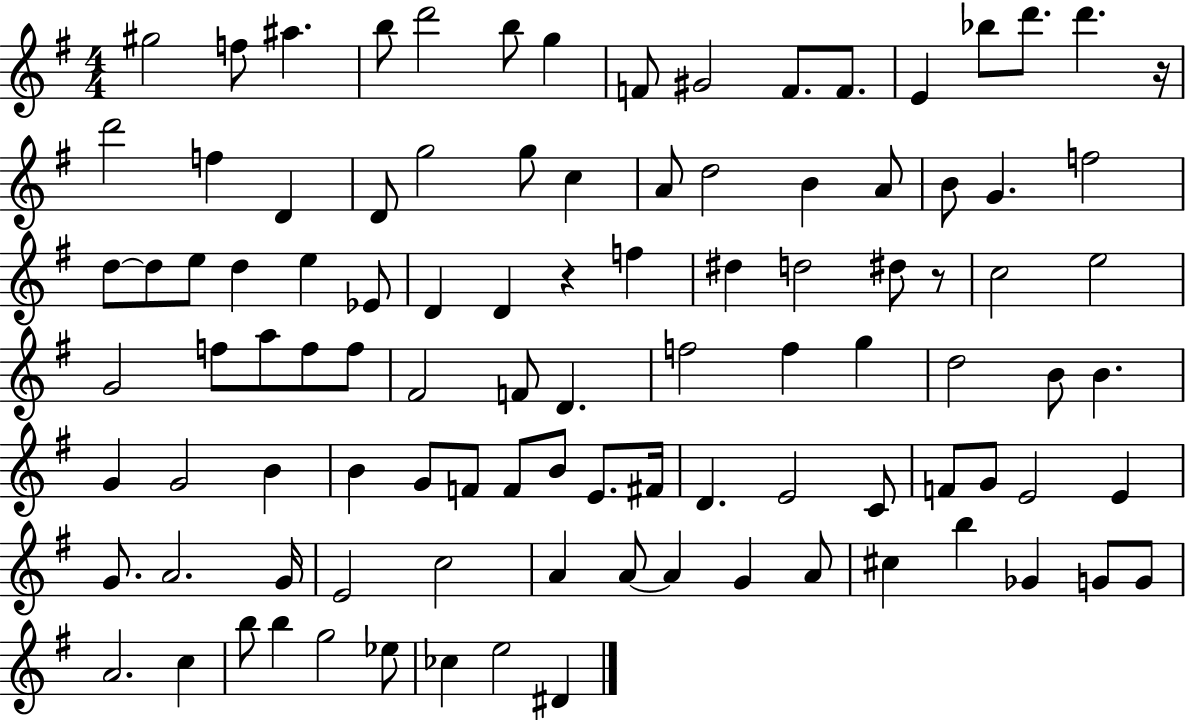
G#5/h F5/e A#5/q. B5/e D6/h B5/e G5/q F4/e G#4/h F4/e. F4/e. E4/q Bb5/e D6/e. D6/q. R/s D6/h F5/q D4/q D4/e G5/h G5/e C5/q A4/e D5/h B4/q A4/e B4/e G4/q. F5/h D5/e D5/e E5/e D5/q E5/q Eb4/e D4/q D4/q R/q F5/q D#5/q D5/h D#5/e R/e C5/h E5/h G4/h F5/e A5/e F5/e F5/e F#4/h F4/e D4/q. F5/h F5/q G5/q D5/h B4/e B4/q. G4/q G4/h B4/q B4/q G4/e F4/e F4/e B4/e E4/e. F#4/s D4/q. E4/h C4/e F4/e G4/e E4/h E4/q G4/e. A4/h. G4/s E4/h C5/h A4/q A4/e A4/q G4/q A4/e C#5/q B5/q Gb4/q G4/e G4/e A4/h. C5/q B5/e B5/q G5/h Eb5/e Cb5/q E5/h D#4/q